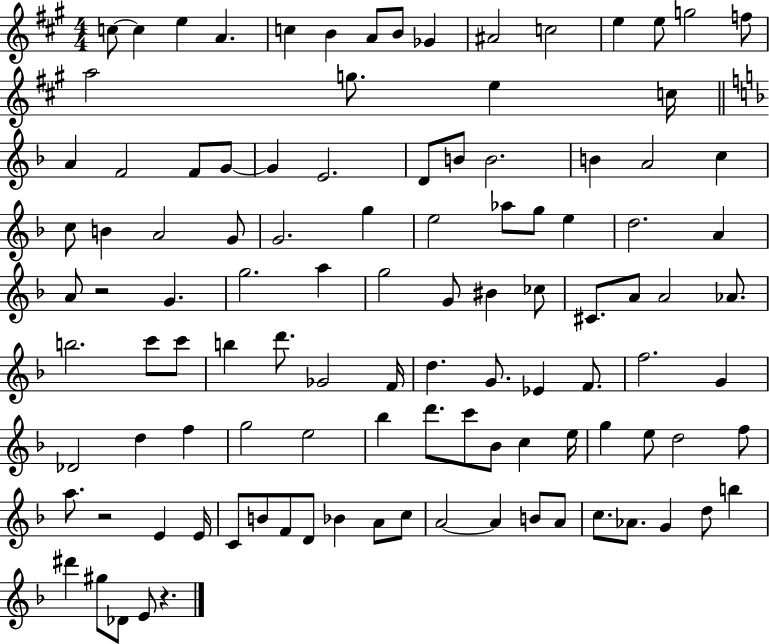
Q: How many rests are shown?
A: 3